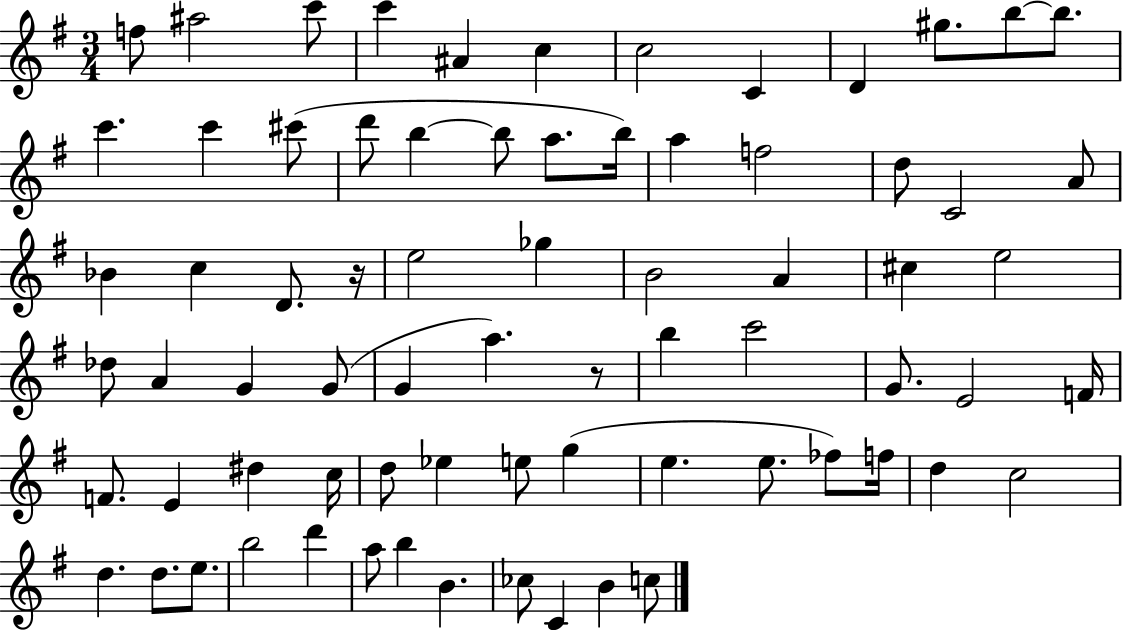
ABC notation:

X:1
T:
M:3/4
L:1/8
K:G
=f ^a4 c' | c'2 ^A2 c2 | c4 C2 | D2 ^g3/2 b- b3/2 |
c'3 c'2 (^c' | d' b2- b a3/2 b/2) | a2 =f4 | d C4 A |
_B2 c2 D3/2 z/2 | e4 _g2 | B4 A2 | ^c2 e4 |
_d A2 G2 (G | G2 a3) z | b2 c'4 | G3/2 E4 =F/2 |
=F3/2 E2 ^d2 c/2 | d _e2 =e (g2 | e3 e3/2 _f) =f/2 | d2 c4 |
d3 d3/2 e3/2 | b4 d'2 | a b2 B3 | _c =C2 B2 =c |]